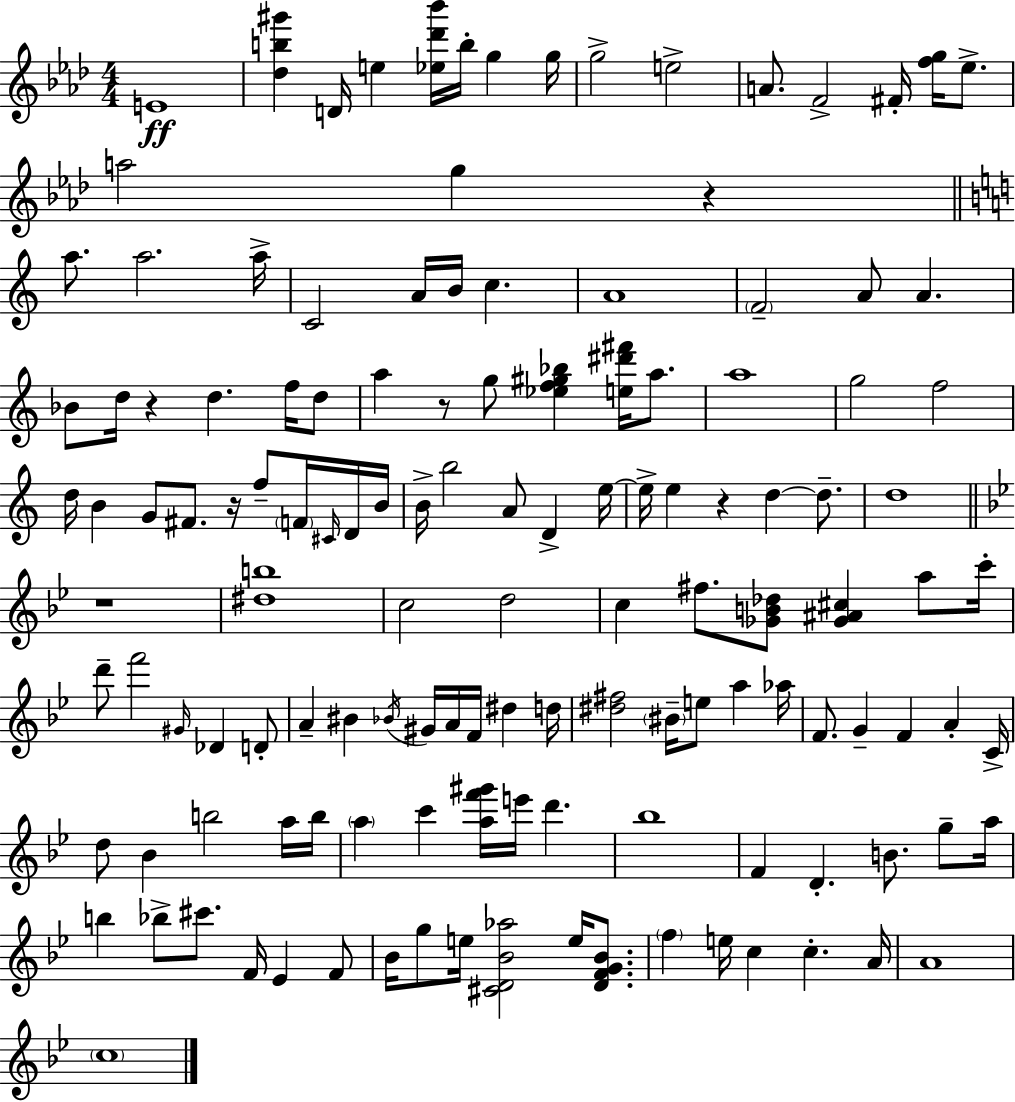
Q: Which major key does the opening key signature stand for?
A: Ab major